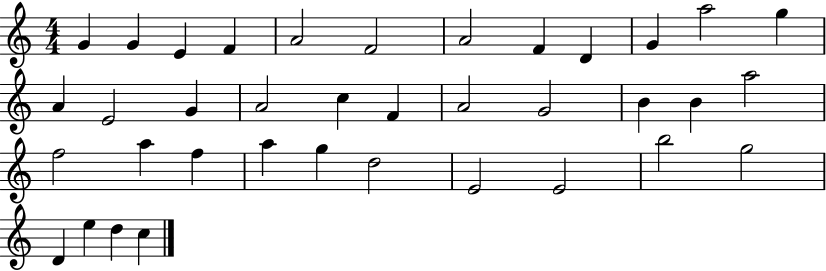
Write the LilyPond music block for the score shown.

{
  \clef treble
  \numericTimeSignature
  \time 4/4
  \key c \major
  g'4 g'4 e'4 f'4 | a'2 f'2 | a'2 f'4 d'4 | g'4 a''2 g''4 | \break a'4 e'2 g'4 | a'2 c''4 f'4 | a'2 g'2 | b'4 b'4 a''2 | \break f''2 a''4 f''4 | a''4 g''4 d''2 | e'2 e'2 | b''2 g''2 | \break d'4 e''4 d''4 c''4 | \bar "|."
}